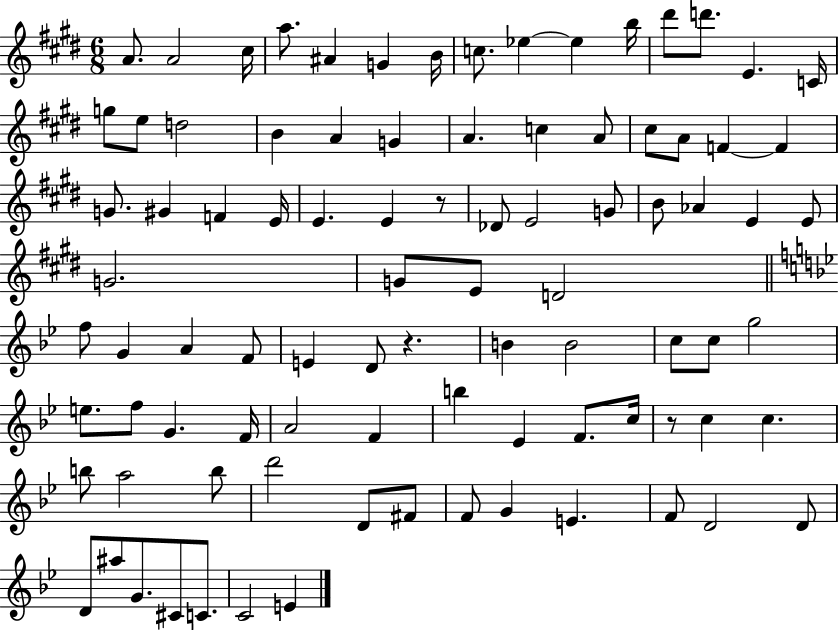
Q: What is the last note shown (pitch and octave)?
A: E4